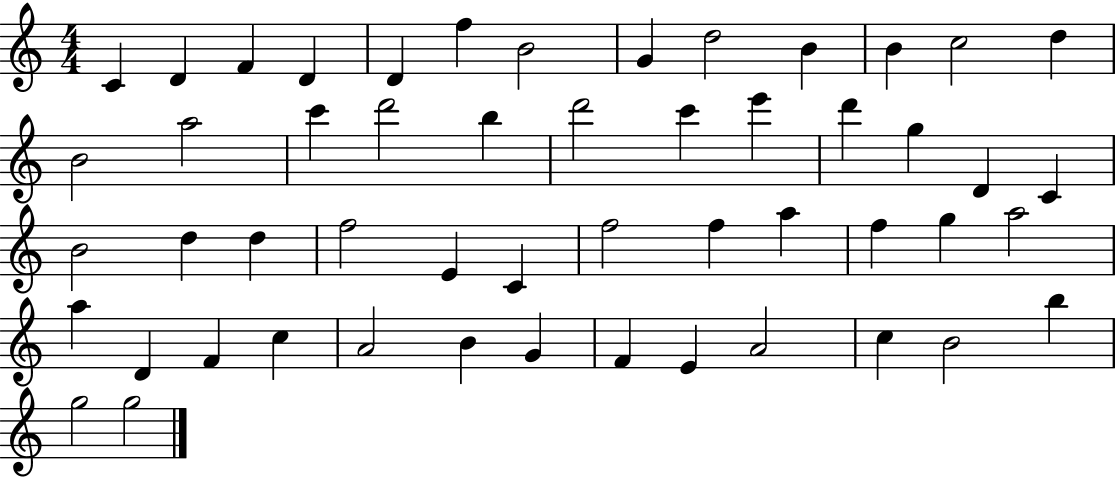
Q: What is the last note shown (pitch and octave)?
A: G5